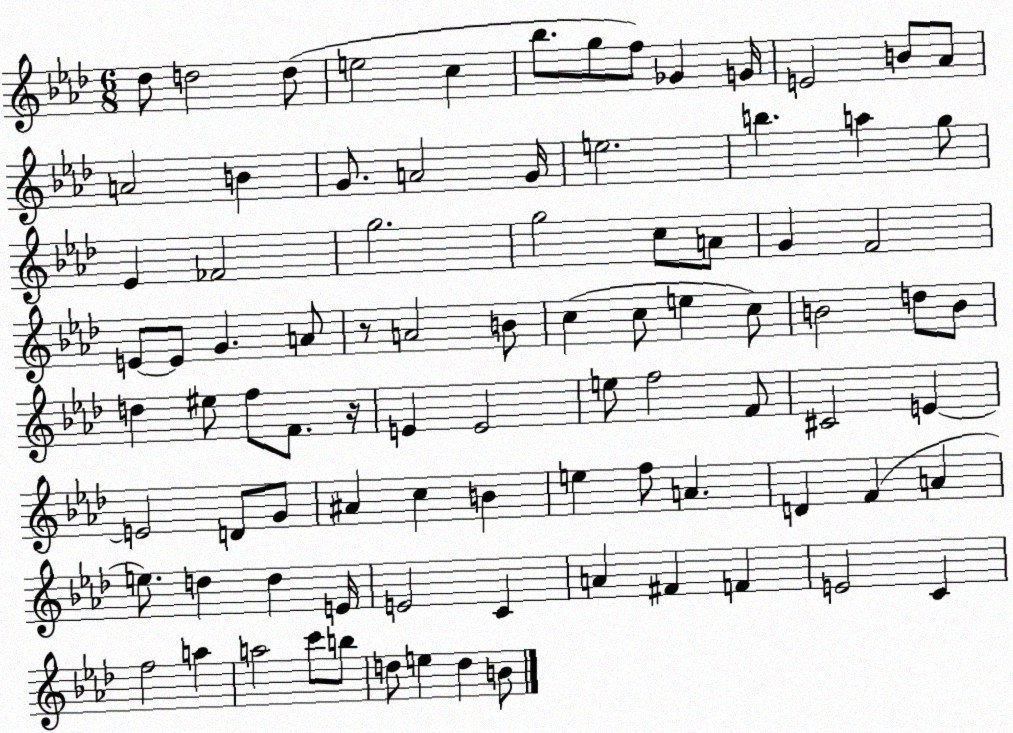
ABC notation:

X:1
T:
M:6/8
L:1/8
K:Ab
d =d4 (=d | =e4 c2 | b3/2 g f) _G2 =G/2 | =E4 =B A |
=A4 =B2 | G3/2 =A4 G/2 | =e6 | =b3 =a2 g |
E2 _F4 | g6 | g4 c =A | G2 F4 |
=E- =E G3 =A | z =A4 =B | (c2 c =e2 c) | =B4 =d =B |
=d2 ^e f F3/2 z/2 | =E2 =E4 | =e f4 F | ^C4 =E2- |
=E4 =D G | ^A2 c2 =B2 | =e2 f =A3 | =D2 (F2 =A2 |
=e3/2) =d2 =d2 =E/2 | =E4 C2 | =A2 ^F2 =F2 | =E4 C2 |
f4 =a2 | =a4 c' =b | =d =e2 =d2 =B |]